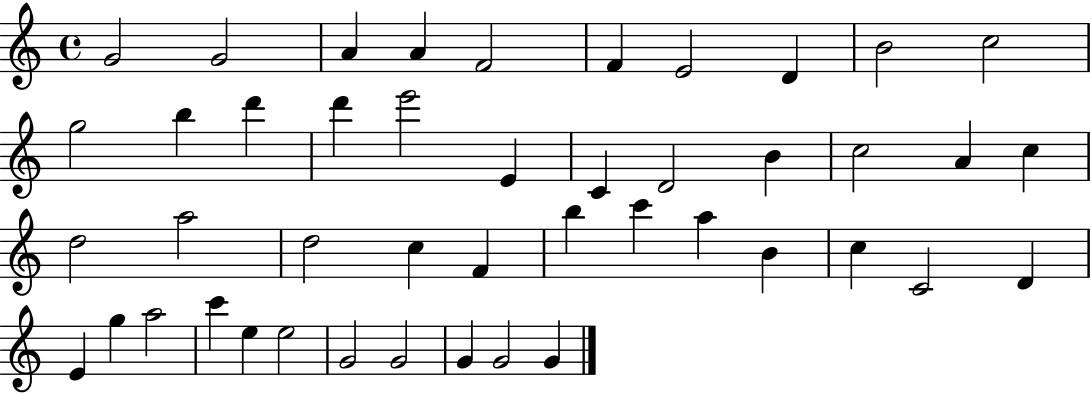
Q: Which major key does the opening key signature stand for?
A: C major